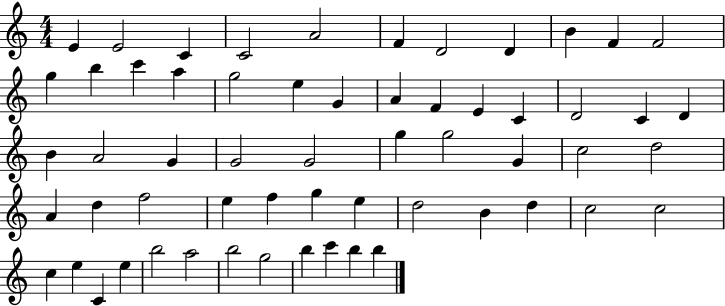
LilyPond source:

{
  \clef treble
  \numericTimeSignature
  \time 4/4
  \key c \major
  e'4 e'2 c'4 | c'2 a'2 | f'4 d'2 d'4 | b'4 f'4 f'2 | \break g''4 b''4 c'''4 a''4 | g''2 e''4 g'4 | a'4 f'4 e'4 c'4 | d'2 c'4 d'4 | \break b'4 a'2 g'4 | g'2 g'2 | g''4 g''2 g'4 | c''2 d''2 | \break a'4 d''4 f''2 | e''4 f''4 g''4 e''4 | d''2 b'4 d''4 | c''2 c''2 | \break c''4 e''4 c'4 e''4 | b''2 a''2 | b''2 g''2 | b''4 c'''4 b''4 b''4 | \break \bar "|."
}